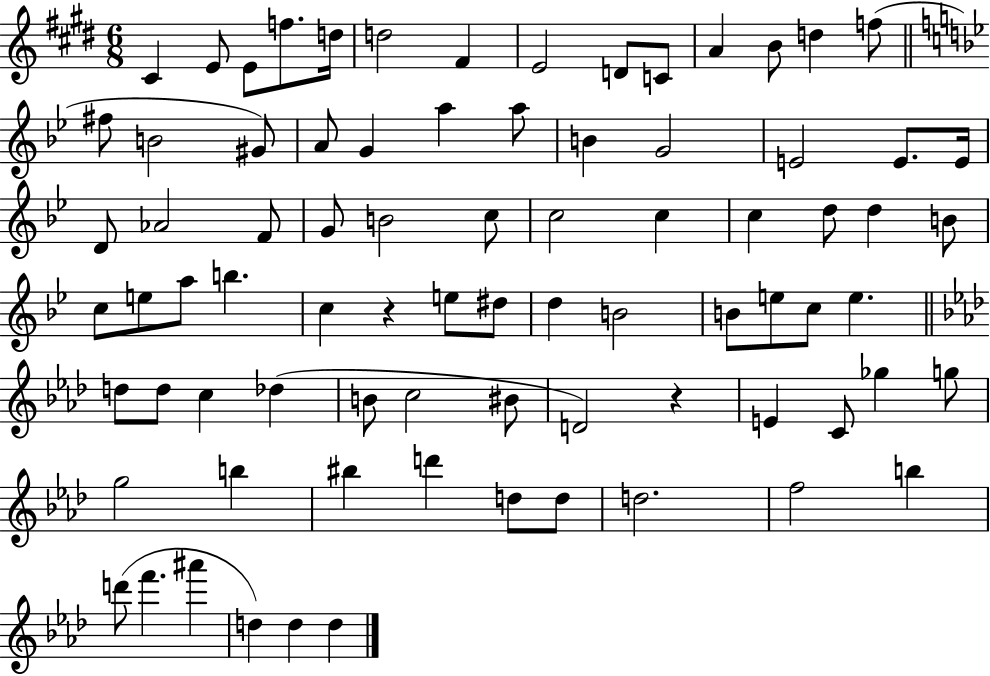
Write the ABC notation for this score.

X:1
T:
M:6/8
L:1/8
K:E
C2 E E =f3/2 =d/2 | =d4 F2 | E4 =D =C | A2 B =d2 (=f ||
K:Bb
^f =B4 ^G) | A G2 a2 a | =B2 G4 | =E4 =E3/2 =E/2 |
D _A4 F | G =B4 c | c4 c2 | c2 d d2 =B |
c =e a =b3 | c2 z2 =e ^d | d2 =B4 | =B =e c =e3 ||
K:Ab
=d =d c2 (_d2 | =B c4 ^B | =D4) z2 | =E2 C _g2 =g |
g4 =b2 | ^b2 =d'2 =d =d | =d6 | f4 =b2 |
(=d' f'3 ^a'2 | =d2) =d2 =d2 |]